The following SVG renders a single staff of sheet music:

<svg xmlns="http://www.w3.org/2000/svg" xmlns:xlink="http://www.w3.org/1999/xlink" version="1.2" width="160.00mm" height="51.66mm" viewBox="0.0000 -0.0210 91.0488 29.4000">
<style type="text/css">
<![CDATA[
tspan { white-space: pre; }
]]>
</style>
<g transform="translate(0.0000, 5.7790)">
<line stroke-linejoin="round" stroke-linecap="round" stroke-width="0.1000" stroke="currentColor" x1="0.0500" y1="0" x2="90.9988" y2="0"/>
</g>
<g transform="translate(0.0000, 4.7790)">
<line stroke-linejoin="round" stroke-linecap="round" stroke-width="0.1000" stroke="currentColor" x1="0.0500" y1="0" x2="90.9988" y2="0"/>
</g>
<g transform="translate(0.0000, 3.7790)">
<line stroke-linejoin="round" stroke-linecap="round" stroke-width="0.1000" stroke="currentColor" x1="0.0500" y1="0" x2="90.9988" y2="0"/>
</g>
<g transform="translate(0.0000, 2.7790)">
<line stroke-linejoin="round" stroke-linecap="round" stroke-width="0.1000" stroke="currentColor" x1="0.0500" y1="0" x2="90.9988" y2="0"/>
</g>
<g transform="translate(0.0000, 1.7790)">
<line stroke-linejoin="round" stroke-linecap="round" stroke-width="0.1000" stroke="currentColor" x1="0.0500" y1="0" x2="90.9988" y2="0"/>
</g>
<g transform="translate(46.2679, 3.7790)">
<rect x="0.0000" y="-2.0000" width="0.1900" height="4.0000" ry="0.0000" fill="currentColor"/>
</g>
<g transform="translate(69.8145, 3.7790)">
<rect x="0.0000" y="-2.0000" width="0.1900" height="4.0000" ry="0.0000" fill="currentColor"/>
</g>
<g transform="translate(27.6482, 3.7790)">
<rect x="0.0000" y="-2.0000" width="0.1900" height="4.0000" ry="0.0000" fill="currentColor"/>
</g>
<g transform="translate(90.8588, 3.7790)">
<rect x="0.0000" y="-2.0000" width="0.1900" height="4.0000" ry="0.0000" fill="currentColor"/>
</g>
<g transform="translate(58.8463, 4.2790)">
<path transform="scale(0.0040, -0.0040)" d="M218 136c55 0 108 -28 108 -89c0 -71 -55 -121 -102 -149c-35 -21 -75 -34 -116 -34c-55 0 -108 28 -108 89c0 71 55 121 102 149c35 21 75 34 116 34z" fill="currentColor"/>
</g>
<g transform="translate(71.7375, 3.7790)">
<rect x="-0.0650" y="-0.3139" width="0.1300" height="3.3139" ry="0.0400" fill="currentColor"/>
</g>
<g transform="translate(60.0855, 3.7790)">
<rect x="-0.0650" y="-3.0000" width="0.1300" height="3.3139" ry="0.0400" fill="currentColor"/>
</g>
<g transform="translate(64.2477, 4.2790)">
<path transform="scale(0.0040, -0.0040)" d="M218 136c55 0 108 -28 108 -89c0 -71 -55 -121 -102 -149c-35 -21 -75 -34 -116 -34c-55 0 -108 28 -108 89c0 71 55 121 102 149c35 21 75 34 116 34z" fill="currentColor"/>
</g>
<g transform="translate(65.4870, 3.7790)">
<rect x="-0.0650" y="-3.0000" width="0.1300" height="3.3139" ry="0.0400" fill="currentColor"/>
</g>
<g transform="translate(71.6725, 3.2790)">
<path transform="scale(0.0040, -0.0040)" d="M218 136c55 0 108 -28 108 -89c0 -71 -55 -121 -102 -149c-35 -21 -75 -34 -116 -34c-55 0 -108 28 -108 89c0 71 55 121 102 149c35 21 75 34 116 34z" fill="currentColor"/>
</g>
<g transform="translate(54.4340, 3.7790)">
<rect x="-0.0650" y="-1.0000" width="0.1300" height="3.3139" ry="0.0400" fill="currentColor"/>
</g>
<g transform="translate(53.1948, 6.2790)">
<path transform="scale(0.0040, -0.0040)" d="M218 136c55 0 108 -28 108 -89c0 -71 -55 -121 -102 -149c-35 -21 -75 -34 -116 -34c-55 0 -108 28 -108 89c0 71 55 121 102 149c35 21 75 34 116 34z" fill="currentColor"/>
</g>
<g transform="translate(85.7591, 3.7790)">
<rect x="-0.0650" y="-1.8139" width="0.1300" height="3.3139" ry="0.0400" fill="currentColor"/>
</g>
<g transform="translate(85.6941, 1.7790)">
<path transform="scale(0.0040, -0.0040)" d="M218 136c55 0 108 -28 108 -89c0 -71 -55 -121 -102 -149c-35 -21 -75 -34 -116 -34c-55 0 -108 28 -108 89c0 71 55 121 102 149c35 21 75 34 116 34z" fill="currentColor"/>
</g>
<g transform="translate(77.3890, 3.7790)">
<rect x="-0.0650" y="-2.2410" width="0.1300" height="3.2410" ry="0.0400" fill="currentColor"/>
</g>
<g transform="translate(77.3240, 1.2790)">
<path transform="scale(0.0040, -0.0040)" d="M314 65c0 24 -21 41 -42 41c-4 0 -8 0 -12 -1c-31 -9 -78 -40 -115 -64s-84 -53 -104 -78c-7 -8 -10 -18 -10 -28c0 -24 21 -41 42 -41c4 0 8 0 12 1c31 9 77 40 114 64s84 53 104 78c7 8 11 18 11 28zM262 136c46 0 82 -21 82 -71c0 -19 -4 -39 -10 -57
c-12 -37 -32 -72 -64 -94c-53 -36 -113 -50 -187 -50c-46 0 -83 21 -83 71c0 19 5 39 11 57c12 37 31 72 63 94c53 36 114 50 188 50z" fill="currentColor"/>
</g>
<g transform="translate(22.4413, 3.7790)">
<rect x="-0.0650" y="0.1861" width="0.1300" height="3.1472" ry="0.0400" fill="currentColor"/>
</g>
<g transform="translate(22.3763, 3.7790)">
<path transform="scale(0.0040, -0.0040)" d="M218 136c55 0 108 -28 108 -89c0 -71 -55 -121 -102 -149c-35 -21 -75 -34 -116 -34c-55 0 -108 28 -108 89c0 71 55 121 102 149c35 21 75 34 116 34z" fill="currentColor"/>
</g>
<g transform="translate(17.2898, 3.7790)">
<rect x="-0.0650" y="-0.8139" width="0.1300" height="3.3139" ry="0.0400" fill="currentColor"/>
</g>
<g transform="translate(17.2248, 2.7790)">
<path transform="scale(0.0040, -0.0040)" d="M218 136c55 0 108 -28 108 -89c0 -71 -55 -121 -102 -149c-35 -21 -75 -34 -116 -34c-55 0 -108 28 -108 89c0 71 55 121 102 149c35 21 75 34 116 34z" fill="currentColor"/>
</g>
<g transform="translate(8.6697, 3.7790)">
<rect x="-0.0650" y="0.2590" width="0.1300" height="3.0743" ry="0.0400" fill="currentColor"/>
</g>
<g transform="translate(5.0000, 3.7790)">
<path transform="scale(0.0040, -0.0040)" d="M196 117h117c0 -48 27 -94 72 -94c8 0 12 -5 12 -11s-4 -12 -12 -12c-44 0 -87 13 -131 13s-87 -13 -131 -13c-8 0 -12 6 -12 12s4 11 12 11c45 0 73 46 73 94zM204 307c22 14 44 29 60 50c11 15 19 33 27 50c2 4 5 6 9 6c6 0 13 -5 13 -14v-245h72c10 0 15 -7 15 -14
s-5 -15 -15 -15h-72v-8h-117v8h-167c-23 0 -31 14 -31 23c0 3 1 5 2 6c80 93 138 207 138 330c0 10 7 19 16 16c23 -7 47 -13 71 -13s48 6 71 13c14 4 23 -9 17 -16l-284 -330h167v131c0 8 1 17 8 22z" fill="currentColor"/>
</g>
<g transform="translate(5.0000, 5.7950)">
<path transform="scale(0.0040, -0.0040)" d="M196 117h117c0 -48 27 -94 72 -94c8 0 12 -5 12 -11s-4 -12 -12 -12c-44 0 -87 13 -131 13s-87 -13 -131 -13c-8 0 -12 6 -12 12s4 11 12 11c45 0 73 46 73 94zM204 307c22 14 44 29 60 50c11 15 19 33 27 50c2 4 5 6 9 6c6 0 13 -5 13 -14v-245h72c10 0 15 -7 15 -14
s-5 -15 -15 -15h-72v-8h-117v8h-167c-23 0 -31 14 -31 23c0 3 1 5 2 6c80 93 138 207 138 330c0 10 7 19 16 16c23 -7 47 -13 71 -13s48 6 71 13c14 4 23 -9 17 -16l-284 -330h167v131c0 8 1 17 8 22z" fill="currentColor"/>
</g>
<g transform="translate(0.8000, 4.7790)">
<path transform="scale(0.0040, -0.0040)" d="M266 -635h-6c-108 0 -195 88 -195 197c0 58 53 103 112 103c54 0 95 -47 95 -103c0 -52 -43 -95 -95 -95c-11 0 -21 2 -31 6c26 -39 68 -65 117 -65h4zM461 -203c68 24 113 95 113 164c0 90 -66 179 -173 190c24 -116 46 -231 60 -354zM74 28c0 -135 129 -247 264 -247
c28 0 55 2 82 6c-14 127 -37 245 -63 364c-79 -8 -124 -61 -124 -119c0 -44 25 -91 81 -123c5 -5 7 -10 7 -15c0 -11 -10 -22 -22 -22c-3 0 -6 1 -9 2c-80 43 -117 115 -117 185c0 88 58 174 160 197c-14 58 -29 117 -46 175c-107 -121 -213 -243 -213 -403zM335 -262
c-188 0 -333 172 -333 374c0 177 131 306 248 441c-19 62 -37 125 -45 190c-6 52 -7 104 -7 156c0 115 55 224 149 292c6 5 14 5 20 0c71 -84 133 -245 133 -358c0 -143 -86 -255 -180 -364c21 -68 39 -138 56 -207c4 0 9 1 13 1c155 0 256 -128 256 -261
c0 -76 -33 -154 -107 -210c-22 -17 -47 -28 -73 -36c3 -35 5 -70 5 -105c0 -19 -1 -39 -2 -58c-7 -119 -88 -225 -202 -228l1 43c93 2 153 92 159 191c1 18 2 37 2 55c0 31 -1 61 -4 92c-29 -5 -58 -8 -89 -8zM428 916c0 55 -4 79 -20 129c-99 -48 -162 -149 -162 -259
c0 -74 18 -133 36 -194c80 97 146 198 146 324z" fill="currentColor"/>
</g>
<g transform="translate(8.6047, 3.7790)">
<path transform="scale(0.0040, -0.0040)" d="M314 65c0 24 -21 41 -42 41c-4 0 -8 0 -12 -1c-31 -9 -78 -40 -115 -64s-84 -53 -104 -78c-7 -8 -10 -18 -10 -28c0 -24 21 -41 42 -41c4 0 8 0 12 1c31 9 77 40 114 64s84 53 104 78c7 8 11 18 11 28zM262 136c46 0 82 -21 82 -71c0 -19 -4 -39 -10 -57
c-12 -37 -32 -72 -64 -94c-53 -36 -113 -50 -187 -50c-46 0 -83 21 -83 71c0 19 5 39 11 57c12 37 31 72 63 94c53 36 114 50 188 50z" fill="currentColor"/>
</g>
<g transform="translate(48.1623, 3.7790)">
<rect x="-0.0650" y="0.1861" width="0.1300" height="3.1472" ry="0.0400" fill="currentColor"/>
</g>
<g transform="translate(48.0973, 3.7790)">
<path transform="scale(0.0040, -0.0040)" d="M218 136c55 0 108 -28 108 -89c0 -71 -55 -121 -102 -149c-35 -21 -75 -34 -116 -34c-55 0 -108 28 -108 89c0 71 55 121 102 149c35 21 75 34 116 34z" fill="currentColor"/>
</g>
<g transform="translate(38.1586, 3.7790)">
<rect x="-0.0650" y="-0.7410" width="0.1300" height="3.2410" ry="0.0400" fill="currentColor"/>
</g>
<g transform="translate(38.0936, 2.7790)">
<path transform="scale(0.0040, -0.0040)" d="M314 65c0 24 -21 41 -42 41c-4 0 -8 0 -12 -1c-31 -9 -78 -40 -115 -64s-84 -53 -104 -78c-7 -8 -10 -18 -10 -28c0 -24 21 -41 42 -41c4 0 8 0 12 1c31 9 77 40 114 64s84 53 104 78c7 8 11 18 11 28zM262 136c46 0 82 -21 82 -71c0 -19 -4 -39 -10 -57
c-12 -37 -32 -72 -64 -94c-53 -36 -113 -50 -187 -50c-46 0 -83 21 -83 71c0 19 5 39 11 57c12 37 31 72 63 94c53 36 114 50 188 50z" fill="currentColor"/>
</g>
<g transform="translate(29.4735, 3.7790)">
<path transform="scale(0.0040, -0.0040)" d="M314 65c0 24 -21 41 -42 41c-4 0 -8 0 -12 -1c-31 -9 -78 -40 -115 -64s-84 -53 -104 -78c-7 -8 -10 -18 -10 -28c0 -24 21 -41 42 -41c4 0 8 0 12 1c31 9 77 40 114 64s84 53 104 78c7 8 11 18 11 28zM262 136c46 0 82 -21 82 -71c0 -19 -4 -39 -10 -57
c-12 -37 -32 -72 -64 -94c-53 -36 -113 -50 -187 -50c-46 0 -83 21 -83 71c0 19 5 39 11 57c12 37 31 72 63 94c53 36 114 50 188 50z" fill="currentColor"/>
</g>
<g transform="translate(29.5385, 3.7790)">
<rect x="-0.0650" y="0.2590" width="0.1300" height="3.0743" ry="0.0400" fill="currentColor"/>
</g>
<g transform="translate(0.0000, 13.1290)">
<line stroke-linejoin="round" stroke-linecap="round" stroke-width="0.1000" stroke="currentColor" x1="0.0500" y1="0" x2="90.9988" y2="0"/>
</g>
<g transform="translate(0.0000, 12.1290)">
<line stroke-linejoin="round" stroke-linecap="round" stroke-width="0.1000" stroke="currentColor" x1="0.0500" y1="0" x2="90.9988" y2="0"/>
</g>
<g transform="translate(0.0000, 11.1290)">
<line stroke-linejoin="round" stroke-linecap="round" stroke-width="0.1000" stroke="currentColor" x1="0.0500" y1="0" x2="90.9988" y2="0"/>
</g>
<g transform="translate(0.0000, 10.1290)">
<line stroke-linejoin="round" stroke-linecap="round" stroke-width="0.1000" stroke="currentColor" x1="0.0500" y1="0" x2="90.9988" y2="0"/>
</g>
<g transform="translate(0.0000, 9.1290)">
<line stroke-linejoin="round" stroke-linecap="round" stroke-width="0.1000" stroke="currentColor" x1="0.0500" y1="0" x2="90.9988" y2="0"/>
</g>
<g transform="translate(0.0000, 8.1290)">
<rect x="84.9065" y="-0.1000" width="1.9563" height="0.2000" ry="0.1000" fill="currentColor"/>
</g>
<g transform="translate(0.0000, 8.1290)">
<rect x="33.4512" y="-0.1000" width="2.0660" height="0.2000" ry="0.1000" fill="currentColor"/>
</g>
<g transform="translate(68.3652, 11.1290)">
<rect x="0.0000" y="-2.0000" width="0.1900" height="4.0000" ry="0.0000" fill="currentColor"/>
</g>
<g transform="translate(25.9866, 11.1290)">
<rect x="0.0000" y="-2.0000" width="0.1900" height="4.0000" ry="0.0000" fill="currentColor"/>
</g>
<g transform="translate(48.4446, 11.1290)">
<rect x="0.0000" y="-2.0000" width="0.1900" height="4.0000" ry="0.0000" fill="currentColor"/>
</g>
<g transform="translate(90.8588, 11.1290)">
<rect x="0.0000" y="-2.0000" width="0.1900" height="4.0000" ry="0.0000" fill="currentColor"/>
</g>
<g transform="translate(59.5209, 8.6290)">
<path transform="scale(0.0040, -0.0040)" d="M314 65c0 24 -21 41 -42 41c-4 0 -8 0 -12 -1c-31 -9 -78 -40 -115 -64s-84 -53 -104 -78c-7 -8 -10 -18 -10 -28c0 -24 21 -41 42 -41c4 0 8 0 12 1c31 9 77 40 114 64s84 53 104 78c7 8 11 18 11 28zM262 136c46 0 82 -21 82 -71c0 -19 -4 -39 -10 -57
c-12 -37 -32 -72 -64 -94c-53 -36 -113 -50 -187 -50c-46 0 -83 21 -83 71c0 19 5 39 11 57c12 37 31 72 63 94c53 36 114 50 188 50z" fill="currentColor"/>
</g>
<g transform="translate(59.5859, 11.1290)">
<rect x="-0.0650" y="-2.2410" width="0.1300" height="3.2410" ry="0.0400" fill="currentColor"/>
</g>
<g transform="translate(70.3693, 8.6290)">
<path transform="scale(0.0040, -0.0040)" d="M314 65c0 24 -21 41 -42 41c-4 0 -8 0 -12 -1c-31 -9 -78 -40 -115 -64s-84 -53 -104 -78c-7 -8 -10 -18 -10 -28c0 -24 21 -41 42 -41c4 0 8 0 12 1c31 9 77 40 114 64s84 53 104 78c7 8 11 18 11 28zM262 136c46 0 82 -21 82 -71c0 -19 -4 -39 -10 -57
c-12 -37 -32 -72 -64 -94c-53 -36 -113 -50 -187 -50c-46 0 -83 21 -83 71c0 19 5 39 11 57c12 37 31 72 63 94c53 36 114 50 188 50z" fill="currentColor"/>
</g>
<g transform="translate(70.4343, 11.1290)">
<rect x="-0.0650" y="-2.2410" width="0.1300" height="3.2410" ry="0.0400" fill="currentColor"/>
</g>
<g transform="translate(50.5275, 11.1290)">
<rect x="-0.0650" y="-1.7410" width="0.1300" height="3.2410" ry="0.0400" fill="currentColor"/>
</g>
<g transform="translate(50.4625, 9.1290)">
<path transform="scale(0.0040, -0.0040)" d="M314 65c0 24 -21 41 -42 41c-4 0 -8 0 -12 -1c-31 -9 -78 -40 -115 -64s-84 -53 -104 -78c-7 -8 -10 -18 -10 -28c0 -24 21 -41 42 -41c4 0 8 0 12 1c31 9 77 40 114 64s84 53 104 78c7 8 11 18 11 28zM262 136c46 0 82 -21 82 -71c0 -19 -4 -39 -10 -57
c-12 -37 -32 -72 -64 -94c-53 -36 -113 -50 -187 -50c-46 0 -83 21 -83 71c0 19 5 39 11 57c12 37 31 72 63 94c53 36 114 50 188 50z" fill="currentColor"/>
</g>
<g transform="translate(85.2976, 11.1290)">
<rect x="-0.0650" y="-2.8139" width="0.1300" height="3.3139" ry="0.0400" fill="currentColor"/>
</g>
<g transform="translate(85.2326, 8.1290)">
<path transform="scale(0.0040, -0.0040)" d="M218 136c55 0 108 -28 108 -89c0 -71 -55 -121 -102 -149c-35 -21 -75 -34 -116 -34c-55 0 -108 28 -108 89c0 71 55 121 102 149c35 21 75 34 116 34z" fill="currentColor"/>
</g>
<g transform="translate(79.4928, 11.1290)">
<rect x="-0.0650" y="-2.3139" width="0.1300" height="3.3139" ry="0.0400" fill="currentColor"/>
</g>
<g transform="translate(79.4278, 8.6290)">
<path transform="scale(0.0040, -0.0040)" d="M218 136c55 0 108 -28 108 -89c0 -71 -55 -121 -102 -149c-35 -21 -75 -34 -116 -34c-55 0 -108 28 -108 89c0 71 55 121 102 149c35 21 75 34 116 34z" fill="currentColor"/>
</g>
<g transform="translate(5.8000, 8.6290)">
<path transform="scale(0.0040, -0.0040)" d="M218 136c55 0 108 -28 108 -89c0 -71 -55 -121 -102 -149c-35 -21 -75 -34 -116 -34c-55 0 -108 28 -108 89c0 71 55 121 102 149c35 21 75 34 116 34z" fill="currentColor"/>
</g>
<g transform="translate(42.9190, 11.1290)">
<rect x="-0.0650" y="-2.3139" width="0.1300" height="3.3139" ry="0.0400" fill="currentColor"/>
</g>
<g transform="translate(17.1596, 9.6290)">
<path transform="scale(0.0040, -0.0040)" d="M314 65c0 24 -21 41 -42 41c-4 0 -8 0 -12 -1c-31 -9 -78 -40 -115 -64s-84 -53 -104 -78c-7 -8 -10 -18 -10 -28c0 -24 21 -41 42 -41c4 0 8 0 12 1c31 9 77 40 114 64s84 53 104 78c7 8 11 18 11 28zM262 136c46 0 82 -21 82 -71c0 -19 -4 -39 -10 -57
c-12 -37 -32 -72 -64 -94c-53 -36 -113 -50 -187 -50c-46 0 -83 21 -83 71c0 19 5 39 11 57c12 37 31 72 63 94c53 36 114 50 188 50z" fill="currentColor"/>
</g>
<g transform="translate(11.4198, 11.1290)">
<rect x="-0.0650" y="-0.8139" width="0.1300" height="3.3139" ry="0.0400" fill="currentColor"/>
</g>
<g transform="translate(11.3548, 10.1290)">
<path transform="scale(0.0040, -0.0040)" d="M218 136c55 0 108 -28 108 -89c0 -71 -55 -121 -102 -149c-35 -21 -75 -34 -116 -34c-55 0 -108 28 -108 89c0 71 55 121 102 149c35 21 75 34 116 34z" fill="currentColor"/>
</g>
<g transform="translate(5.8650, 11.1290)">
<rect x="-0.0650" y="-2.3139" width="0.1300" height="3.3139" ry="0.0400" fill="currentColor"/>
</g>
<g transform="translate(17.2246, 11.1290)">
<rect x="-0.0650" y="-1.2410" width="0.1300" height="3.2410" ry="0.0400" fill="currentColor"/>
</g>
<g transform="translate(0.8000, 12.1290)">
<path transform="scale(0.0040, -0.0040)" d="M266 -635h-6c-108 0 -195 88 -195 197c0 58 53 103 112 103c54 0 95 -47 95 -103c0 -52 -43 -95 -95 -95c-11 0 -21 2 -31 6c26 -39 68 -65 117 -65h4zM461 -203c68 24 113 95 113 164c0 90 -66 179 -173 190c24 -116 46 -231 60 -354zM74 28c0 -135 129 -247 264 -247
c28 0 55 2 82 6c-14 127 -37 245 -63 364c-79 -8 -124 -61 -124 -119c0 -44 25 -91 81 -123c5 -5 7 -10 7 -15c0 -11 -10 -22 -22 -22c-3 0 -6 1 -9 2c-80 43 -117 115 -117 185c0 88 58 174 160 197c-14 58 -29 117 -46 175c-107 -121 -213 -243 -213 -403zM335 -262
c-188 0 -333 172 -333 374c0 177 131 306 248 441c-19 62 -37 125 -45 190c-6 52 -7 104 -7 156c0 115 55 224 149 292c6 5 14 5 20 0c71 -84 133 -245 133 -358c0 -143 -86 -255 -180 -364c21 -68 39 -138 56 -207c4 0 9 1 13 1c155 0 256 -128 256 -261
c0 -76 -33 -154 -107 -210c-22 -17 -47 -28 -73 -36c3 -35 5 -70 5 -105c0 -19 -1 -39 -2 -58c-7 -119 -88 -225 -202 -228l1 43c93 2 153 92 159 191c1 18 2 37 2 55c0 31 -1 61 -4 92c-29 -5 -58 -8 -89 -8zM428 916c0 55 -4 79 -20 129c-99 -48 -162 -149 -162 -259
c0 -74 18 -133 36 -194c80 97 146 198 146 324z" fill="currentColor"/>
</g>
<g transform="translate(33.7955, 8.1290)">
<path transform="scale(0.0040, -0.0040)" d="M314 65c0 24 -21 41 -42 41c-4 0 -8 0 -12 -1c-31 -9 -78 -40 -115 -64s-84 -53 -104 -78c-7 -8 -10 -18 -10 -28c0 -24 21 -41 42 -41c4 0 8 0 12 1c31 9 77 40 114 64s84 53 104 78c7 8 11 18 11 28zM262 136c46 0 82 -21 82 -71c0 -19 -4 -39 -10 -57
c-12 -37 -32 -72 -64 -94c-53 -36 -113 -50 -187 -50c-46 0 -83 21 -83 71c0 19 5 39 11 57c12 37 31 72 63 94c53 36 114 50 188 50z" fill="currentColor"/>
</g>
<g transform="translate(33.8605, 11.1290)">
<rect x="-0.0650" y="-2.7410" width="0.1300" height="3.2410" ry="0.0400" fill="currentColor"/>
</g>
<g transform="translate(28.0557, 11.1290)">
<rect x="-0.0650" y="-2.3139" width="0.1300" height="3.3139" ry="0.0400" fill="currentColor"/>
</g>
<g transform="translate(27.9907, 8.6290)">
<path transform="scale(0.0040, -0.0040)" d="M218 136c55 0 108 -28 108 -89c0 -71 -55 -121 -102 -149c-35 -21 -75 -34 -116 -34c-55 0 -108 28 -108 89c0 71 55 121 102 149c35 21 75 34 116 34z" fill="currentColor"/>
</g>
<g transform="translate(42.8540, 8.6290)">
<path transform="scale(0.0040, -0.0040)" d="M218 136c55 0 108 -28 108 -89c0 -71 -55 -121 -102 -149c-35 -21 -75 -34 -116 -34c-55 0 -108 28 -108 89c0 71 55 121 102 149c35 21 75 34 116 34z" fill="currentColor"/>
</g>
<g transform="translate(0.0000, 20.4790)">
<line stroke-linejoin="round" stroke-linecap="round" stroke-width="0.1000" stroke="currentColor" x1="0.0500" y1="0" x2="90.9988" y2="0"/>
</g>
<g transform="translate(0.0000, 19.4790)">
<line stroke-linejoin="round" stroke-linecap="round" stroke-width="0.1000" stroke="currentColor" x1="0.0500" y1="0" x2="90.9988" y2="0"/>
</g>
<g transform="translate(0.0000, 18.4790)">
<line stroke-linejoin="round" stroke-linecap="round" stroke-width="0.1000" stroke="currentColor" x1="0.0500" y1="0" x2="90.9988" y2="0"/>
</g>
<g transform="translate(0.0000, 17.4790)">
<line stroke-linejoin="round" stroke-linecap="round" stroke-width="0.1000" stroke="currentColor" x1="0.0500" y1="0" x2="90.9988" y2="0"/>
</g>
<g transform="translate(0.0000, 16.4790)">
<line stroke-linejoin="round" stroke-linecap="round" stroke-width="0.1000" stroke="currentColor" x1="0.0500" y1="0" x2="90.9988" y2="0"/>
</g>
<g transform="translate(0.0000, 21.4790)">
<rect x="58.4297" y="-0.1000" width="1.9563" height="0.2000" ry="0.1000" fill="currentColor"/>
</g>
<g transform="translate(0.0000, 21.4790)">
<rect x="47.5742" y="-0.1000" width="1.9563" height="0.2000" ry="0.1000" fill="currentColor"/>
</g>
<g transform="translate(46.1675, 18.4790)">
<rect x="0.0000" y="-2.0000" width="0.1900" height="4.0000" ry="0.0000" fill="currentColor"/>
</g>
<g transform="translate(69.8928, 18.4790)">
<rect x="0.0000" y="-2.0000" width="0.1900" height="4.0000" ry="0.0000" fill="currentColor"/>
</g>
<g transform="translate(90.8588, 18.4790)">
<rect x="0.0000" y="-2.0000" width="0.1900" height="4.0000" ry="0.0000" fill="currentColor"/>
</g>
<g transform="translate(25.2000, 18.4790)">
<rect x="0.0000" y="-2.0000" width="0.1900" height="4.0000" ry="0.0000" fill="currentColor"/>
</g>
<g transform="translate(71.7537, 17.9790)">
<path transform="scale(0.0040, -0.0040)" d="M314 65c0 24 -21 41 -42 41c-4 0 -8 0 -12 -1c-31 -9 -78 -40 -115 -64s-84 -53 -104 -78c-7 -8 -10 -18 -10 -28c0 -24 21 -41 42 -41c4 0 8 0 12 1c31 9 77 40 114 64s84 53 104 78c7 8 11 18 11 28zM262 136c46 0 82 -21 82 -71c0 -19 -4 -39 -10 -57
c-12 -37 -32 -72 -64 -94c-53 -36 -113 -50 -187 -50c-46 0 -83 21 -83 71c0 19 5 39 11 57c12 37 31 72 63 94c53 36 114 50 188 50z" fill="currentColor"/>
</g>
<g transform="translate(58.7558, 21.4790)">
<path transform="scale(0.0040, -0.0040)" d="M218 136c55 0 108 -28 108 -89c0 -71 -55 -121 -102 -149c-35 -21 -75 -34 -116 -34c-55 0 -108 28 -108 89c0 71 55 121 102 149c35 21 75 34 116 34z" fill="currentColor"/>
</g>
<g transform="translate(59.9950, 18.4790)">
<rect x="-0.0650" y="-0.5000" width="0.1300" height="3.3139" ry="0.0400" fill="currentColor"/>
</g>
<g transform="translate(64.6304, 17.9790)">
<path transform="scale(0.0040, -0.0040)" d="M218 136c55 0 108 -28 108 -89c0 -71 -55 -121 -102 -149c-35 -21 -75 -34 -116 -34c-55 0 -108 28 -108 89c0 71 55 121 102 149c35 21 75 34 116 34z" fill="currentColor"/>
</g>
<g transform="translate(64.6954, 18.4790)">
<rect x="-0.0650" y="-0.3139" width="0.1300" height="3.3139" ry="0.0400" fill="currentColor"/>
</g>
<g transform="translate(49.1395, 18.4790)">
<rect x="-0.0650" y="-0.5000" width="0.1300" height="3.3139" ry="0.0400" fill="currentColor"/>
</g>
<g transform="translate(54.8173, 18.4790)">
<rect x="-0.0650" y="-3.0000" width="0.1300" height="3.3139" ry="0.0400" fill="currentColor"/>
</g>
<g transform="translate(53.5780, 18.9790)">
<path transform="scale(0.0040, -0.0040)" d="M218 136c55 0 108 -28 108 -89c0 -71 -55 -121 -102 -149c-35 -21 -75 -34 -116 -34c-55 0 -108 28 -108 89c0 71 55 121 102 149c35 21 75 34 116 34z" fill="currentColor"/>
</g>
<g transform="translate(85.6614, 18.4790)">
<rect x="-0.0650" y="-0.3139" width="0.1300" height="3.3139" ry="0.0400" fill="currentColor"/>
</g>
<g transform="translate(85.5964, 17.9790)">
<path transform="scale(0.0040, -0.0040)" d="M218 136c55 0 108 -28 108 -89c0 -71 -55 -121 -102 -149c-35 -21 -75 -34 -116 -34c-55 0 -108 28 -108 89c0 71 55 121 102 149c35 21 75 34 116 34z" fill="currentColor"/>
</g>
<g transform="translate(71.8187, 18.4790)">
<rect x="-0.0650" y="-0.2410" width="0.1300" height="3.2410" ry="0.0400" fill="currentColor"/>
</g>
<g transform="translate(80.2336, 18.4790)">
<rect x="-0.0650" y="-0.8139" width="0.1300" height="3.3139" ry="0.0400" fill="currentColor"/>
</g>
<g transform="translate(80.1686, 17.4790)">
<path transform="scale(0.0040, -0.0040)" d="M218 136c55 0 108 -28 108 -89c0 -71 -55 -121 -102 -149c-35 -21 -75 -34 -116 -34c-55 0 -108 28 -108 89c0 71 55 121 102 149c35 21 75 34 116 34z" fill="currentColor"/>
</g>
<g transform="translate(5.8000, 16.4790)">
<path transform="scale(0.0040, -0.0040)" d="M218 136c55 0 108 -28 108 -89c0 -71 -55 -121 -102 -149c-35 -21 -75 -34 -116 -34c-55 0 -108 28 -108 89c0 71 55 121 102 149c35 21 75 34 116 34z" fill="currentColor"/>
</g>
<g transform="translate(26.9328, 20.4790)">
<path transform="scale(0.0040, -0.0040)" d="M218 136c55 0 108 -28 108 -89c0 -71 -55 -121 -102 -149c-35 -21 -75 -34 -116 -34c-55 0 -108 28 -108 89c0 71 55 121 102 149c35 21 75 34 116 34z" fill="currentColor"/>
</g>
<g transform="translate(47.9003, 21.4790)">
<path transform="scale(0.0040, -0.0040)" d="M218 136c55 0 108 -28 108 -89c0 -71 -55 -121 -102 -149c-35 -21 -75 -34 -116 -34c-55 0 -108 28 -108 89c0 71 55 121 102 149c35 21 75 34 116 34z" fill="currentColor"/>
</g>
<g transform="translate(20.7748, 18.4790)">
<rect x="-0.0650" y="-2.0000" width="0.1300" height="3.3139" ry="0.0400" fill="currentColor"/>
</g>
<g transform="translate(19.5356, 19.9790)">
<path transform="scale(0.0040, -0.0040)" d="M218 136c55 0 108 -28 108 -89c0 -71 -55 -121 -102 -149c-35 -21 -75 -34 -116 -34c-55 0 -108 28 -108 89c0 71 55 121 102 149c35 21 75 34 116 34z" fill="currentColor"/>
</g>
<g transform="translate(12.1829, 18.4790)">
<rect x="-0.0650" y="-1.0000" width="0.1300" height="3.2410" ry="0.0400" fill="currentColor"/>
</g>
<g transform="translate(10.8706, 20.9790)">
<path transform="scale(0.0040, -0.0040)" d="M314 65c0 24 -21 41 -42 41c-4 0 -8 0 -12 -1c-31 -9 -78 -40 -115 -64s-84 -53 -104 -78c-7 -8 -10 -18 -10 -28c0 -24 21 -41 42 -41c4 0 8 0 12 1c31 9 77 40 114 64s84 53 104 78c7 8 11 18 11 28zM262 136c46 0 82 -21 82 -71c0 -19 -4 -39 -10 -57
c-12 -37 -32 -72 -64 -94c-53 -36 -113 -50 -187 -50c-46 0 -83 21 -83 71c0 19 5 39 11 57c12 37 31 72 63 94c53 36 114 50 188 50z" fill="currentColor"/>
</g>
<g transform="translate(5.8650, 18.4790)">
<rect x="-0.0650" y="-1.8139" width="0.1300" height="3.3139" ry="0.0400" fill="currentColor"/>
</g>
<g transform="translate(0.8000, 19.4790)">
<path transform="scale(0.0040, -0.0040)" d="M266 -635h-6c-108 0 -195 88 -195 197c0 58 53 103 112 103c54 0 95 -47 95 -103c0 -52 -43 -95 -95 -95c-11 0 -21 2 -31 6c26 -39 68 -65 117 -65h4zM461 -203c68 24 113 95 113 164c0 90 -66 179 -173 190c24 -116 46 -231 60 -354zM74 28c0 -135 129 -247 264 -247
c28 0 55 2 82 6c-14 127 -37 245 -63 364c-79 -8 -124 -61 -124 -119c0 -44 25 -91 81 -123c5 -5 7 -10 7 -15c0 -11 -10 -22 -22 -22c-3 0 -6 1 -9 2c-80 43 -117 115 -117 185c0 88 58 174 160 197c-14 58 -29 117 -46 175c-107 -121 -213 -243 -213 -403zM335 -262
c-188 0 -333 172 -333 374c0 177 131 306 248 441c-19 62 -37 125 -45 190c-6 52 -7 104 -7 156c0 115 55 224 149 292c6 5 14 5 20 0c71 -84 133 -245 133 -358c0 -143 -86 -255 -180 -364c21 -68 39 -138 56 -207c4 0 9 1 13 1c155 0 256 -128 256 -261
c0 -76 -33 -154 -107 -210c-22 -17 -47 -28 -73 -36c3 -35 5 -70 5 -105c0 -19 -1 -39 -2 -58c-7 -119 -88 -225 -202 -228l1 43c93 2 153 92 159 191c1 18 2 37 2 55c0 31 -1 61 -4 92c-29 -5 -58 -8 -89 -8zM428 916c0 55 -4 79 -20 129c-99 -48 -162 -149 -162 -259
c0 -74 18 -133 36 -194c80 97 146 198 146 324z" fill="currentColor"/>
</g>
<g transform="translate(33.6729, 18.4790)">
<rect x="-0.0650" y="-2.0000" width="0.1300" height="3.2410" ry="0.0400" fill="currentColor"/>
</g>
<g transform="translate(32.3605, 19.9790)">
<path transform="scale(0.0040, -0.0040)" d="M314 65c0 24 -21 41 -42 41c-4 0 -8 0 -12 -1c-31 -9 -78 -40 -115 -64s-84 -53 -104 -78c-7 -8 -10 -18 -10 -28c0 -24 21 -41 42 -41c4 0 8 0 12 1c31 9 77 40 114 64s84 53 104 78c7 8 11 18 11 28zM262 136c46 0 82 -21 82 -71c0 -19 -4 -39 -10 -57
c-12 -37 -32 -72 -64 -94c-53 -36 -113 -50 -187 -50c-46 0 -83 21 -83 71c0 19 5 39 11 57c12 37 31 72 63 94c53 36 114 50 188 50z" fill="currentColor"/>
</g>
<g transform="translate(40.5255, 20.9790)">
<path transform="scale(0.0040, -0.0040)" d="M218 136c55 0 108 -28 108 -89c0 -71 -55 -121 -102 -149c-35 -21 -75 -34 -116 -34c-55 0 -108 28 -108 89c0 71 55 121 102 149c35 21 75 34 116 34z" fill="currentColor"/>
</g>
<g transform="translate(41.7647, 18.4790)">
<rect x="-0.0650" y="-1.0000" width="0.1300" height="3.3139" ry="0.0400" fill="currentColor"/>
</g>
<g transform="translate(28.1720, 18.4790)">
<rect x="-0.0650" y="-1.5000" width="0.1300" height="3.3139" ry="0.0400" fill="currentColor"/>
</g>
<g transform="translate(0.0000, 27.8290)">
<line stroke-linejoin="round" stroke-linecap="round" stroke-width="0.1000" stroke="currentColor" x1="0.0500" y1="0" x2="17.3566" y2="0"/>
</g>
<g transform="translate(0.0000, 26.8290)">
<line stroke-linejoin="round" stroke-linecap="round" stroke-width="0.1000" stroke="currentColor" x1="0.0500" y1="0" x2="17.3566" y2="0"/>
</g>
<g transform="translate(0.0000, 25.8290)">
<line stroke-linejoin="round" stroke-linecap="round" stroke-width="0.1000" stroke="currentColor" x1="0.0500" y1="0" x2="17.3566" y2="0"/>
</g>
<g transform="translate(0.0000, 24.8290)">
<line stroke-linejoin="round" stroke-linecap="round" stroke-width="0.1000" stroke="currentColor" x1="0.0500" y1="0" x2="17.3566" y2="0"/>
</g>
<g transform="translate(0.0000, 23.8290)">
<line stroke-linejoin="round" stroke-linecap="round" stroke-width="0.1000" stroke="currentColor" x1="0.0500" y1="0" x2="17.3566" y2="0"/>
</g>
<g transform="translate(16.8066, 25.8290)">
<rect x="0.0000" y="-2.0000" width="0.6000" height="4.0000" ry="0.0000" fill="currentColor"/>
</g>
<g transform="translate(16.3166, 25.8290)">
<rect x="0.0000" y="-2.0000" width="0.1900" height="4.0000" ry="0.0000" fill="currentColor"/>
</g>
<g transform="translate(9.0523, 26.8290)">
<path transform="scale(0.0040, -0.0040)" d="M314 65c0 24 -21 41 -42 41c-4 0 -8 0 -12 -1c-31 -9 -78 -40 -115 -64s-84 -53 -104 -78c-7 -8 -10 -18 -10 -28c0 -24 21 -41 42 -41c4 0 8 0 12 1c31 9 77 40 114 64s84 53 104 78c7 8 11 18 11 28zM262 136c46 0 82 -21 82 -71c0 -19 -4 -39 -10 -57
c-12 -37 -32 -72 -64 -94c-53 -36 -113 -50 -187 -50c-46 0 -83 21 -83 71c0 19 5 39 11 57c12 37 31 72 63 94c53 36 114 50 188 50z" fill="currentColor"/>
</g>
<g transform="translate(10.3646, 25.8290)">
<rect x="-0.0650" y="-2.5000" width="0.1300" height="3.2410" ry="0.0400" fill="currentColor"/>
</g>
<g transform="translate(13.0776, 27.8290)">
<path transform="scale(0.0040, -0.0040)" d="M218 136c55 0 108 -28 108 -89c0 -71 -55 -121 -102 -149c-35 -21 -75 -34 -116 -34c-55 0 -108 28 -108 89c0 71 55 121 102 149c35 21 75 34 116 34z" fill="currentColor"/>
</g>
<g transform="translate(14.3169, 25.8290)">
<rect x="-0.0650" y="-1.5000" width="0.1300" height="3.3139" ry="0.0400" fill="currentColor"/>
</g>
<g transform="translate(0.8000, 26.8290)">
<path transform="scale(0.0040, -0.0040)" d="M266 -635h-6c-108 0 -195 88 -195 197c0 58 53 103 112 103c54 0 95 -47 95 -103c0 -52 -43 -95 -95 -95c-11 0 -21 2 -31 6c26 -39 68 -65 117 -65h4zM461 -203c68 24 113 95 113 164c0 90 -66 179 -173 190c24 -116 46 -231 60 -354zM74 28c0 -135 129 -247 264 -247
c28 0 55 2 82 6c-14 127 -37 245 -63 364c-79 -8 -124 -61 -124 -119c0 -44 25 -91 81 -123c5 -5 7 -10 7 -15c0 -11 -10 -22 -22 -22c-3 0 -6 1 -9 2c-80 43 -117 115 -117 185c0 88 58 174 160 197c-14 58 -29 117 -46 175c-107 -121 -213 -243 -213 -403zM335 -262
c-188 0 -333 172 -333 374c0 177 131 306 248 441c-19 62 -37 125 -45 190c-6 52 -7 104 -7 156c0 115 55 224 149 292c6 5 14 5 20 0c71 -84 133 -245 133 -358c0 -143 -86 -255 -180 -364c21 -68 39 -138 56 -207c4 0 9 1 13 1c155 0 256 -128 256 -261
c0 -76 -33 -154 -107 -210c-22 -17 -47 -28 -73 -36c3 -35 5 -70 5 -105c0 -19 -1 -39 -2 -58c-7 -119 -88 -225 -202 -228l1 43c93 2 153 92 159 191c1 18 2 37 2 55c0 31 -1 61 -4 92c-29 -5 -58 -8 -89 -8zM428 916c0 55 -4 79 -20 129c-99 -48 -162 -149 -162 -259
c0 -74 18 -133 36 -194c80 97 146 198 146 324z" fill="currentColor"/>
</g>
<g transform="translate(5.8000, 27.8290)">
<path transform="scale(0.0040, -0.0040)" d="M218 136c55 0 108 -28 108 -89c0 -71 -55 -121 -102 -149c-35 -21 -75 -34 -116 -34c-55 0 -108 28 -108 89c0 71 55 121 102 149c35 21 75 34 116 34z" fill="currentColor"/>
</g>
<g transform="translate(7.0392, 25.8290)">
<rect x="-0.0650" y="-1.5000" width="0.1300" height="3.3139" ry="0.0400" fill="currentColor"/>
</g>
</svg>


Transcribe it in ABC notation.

X:1
T:
M:4/4
L:1/8
K:C
B4 d2 B2 | B4 d4 | B2 D2 A2 A2 | c2 g4 f2 |
g2 d2 e4 | g2 a4 g2 | f4 g4 | g4 g2 a2 |
f2 D4 F2 | E2 F4 D2 | C2 A2 C2 c2 | c4 d2 c2 |
E2 G4 E2 |]